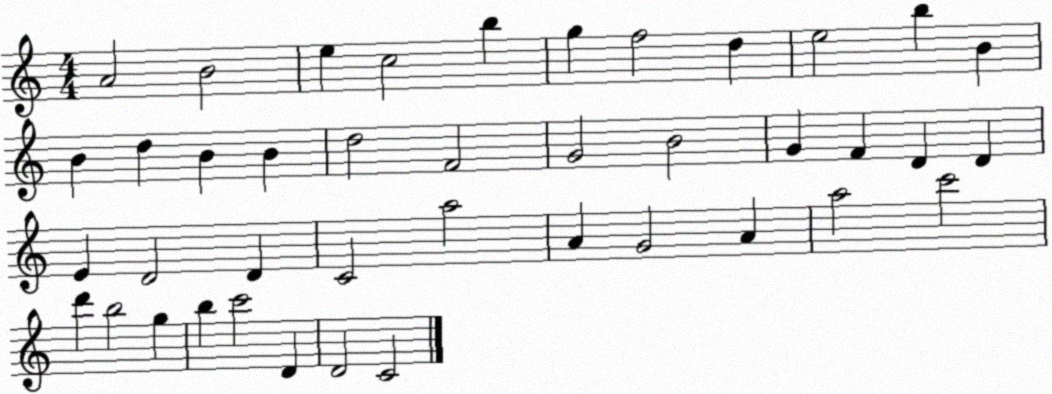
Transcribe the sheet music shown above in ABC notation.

X:1
T:
M:4/4
L:1/8
K:C
A4 B4 | e2 c4 b2 | g2 f4 d2 | e4 b2 B2 |
B2 d2 B2 B2 | d4 F4 | G4 B4 | G2 F2 D2 D2 |
E2 D4 D2 | C4 a4 | A2 G4 A2 | a4 c'4 |
d'2 b4 g2 | b2 c'4 D2 | D4 C4 |]